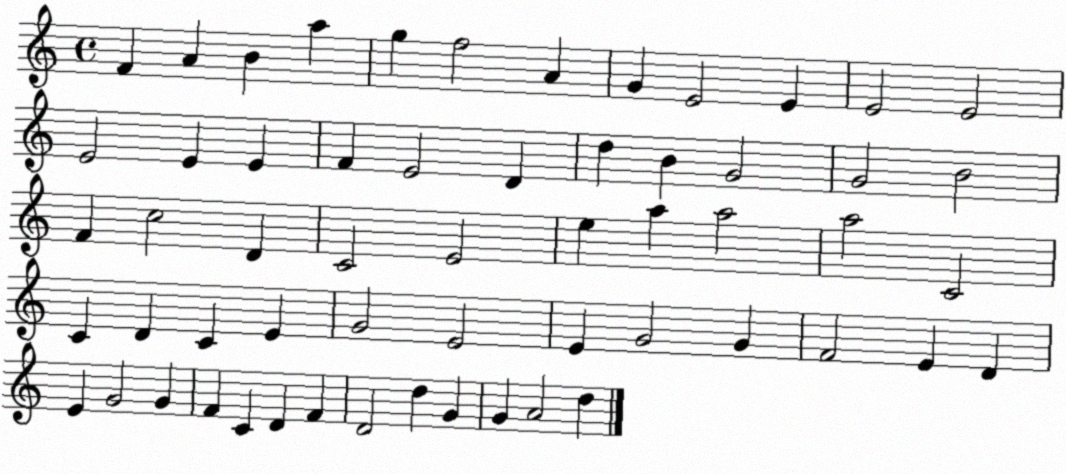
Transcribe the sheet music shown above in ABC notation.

X:1
T:
M:C
L:1/8
K:C
F2 A2 B2 a2 | g2 f4 A2 | G2 E4 E2 | E4 E4 |
E4 E2 E2 | F2 E4 D2 | d2 B2 G4 | G4 B4 |
F2 c4 D2 | C4 E4 | e2 a2 a4 | a4 C4 |
C2 D2 C2 E2 | G4 E4 | E2 G4 G2 | F4 E2 D2 |
E2 G4 G2 | F2 C2 D2 F2 | D4 d2 G2 | G2 A4 d2 |]